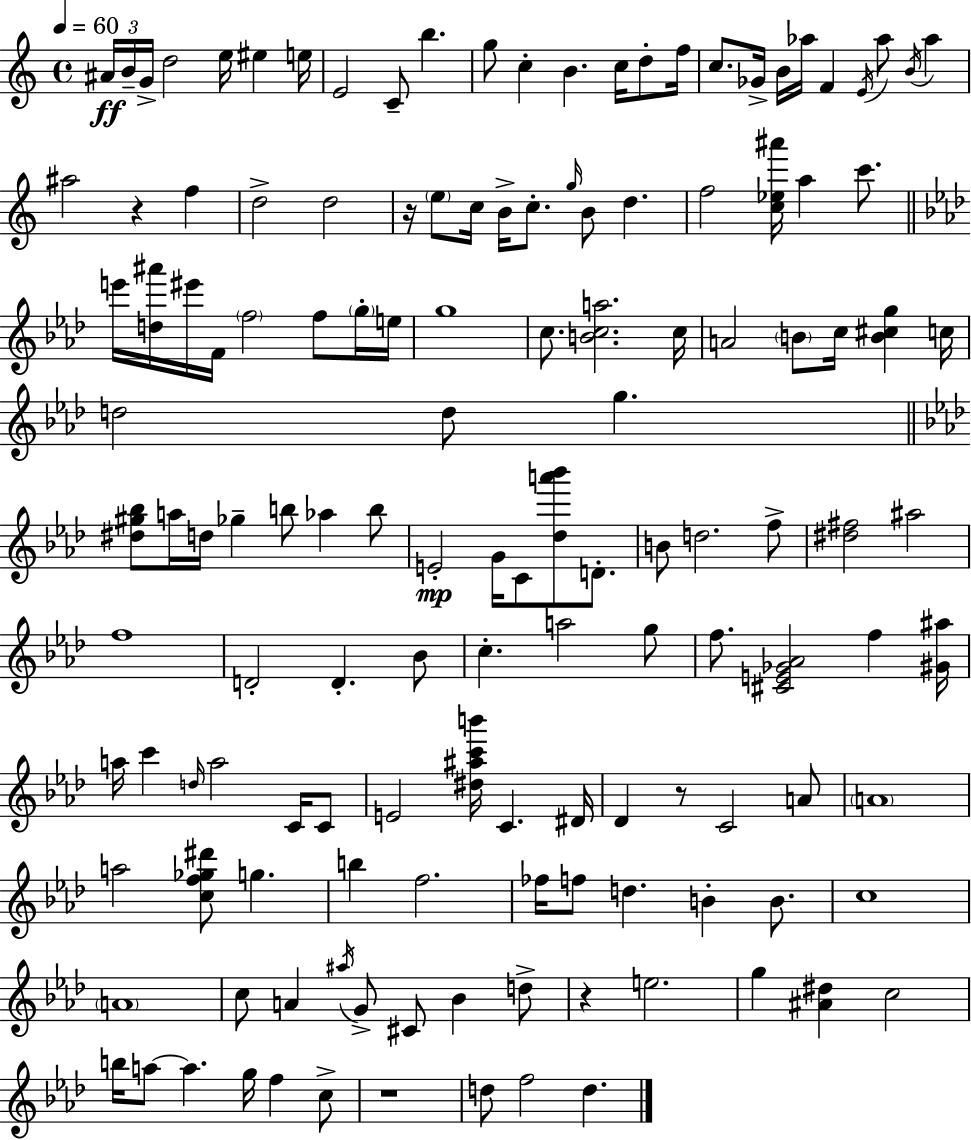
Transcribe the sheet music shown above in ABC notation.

X:1
T:
M:C
L:1/8
Q:1/4=60
K:Am
(3!ff!^A/2 !tenuto!B/2 !accent!G/2 d4 e/2 ^e2 =e/2 | E4 !tenuto!C b3 | g .c2 B3 c/2 .d f/2 | c3/2 !accent!_G/2 B/2 _a/2 F2 {/E/2} _a {/B/2} _a2 |
^a4 z2 f2 | !accent!d4 d4 | z/2 e c/2 !accent!B/2 .c3/2 {g/2} B d3 | f4 [c_e^a']/2 =a2 c'3/2 ||
K:Ab
=e'/2 [=d^a']/2 ^e'/2 F/2 f4 f .g/2 =e/2 | g8 | c3/2 [=Bc=a]6 c/2 | =A4 =B c/2 [=B^cg]2 =c/2 |
=d4 =d g3 ||
K:Fm
[^d^gb] =a/2 =d/2 !tenuto!_g2 =b _a2 =b | !mp!.=E4 G/2 C [d=a'b'] .=D3/2 | =B =d6 !accent!f | [^d^f]4 ^a4 |
f8 | .=D4 .=D3 B | .c3 =a4 g | f3/2 [^C=E_GA]4 f2 [^G^a]/2 |
=a/2 c'2 {=d/2} =a4 C/2 C | =E4 [^d^ac'=b']/2 C3 ^D/2 | D2 z C4 =A | =A8 |
=a4 [cf_g^d'] =g3 | =b2 f6 | _f/2 =f =d3 .=B2 =B3/2 | c8 |
=A8 | c =A2 {/^a/2} !accent!G ^C B2 !accent!=d | z2 =e6 | g2 [^A^d]2 c4 |
=b/2 =a- =a3 g/2 f2 !accent!c | z8 | =d f4 =d3 |]